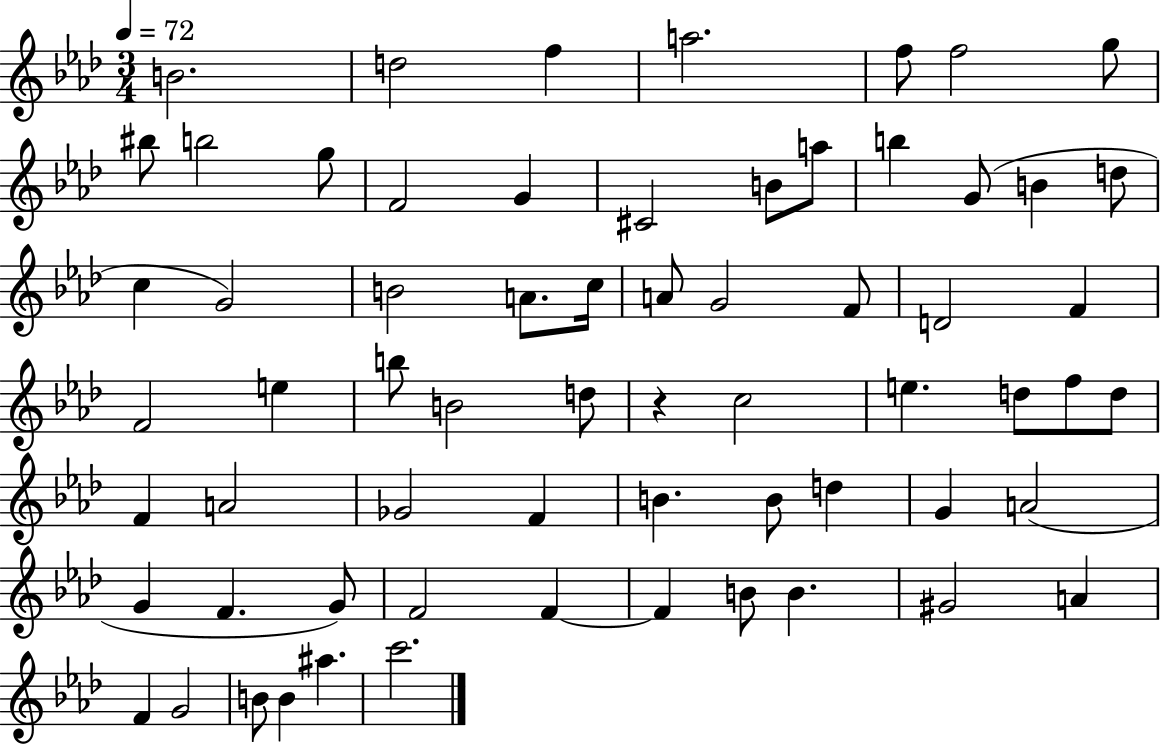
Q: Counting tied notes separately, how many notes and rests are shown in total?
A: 65